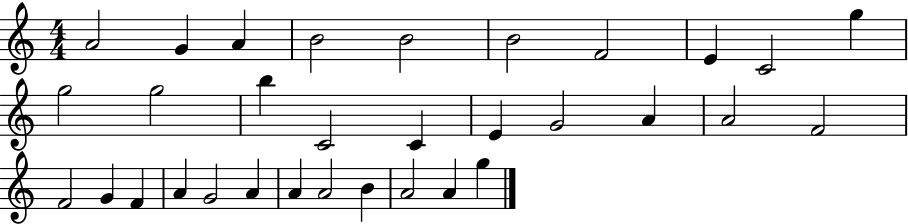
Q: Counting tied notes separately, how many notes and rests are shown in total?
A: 32